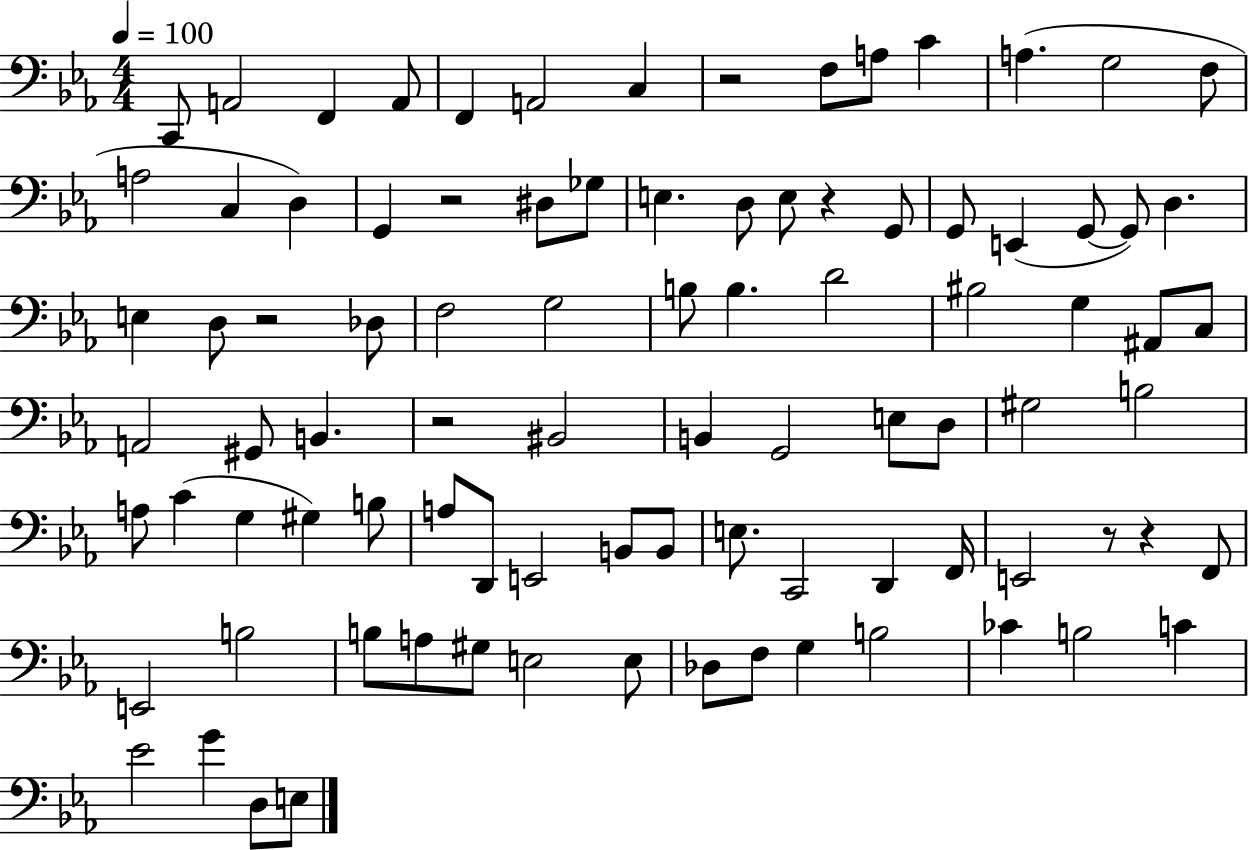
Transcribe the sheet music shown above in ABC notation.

X:1
T:
M:4/4
L:1/8
Q:1/4=100
K:Eb clef=bass
C,, =A,,4 F,,2 =A,, | F,,2 =A,,4 C,2 | z4 F, =A, C2 | (=A,3 G,4 F, |
=A,4 C,2 D,2) | G,,2 z4 ^D, _G, | =E,3 D, =E, z2 G,, | G,, (=E,,2 G,,- G,,) D,3 |
=E,2 D, z4 _D, | F,4 G,4 | =B, =B,3 D4 | ^B,4 G,2 ^A,, C, |
=A,,4 ^G,, =B,,3 | z4 ^B,,4 | =B,,2 G,,4 =E, D, | ^G,4 =B,4 |
=A, (C2 G,2 ^G,2) =B, | =A, D,, =E,,4 =B,, =B,, | =E,3/2 C,,4 D,,2 F,,/2 | =E,,4 z z2 F,, |
=E,,4 =B,4 | =B, =A, ^G, =E,4 =E, | _D, F, G,2 =B,4 | _C2 =B,4 =C2 |
E4 G2 D, =E, |]